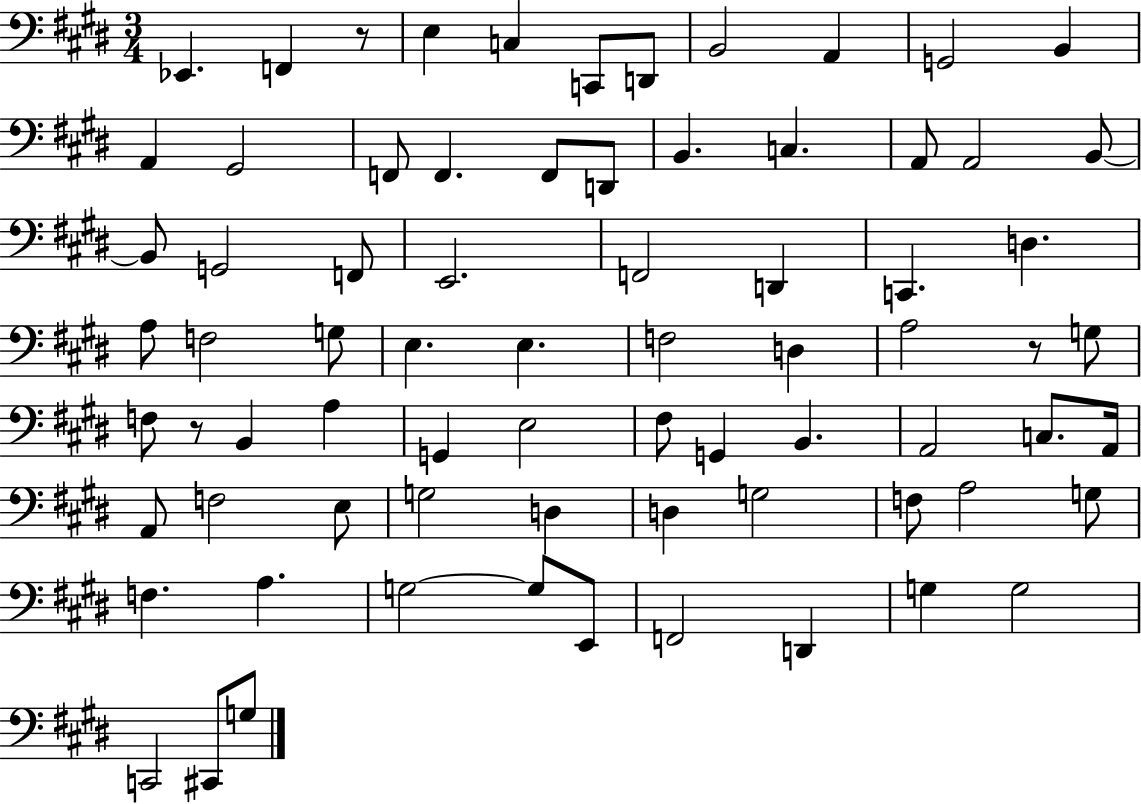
Eb2/q. F2/q R/e E3/q C3/q C2/e D2/e B2/h A2/q G2/h B2/q A2/q G#2/h F2/e F2/q. F2/e D2/e B2/q. C3/q. A2/e A2/h B2/e B2/e G2/h F2/e E2/h. F2/h D2/q C2/q. D3/q. A3/e F3/h G3/e E3/q. E3/q. F3/h D3/q A3/h R/e G3/e F3/e R/e B2/q A3/q G2/q E3/h F#3/e G2/q B2/q. A2/h C3/e. A2/s A2/e F3/h E3/e G3/h D3/q D3/q G3/h F3/e A3/h G3/e F3/q. A3/q. G3/h G3/e E2/e F2/h D2/q G3/q G3/h C2/h C#2/e G3/e